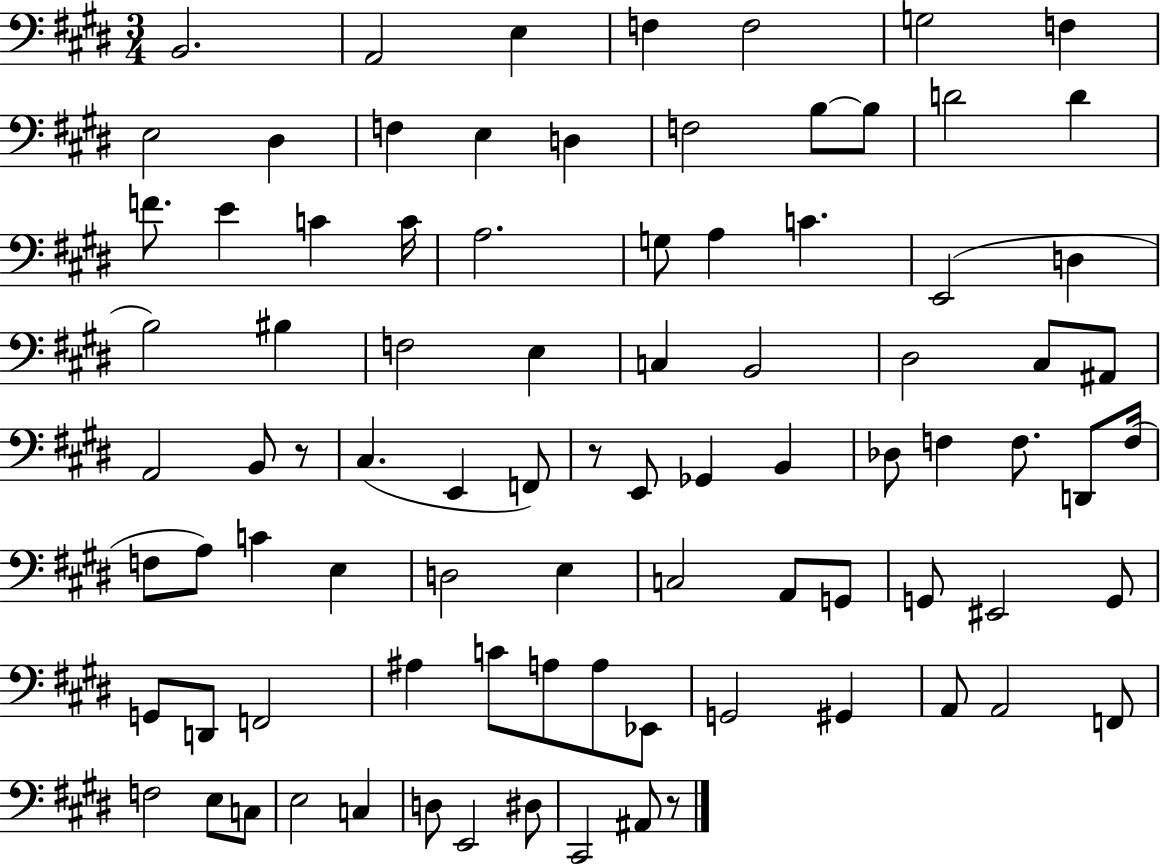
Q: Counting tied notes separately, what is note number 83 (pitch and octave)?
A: C#2